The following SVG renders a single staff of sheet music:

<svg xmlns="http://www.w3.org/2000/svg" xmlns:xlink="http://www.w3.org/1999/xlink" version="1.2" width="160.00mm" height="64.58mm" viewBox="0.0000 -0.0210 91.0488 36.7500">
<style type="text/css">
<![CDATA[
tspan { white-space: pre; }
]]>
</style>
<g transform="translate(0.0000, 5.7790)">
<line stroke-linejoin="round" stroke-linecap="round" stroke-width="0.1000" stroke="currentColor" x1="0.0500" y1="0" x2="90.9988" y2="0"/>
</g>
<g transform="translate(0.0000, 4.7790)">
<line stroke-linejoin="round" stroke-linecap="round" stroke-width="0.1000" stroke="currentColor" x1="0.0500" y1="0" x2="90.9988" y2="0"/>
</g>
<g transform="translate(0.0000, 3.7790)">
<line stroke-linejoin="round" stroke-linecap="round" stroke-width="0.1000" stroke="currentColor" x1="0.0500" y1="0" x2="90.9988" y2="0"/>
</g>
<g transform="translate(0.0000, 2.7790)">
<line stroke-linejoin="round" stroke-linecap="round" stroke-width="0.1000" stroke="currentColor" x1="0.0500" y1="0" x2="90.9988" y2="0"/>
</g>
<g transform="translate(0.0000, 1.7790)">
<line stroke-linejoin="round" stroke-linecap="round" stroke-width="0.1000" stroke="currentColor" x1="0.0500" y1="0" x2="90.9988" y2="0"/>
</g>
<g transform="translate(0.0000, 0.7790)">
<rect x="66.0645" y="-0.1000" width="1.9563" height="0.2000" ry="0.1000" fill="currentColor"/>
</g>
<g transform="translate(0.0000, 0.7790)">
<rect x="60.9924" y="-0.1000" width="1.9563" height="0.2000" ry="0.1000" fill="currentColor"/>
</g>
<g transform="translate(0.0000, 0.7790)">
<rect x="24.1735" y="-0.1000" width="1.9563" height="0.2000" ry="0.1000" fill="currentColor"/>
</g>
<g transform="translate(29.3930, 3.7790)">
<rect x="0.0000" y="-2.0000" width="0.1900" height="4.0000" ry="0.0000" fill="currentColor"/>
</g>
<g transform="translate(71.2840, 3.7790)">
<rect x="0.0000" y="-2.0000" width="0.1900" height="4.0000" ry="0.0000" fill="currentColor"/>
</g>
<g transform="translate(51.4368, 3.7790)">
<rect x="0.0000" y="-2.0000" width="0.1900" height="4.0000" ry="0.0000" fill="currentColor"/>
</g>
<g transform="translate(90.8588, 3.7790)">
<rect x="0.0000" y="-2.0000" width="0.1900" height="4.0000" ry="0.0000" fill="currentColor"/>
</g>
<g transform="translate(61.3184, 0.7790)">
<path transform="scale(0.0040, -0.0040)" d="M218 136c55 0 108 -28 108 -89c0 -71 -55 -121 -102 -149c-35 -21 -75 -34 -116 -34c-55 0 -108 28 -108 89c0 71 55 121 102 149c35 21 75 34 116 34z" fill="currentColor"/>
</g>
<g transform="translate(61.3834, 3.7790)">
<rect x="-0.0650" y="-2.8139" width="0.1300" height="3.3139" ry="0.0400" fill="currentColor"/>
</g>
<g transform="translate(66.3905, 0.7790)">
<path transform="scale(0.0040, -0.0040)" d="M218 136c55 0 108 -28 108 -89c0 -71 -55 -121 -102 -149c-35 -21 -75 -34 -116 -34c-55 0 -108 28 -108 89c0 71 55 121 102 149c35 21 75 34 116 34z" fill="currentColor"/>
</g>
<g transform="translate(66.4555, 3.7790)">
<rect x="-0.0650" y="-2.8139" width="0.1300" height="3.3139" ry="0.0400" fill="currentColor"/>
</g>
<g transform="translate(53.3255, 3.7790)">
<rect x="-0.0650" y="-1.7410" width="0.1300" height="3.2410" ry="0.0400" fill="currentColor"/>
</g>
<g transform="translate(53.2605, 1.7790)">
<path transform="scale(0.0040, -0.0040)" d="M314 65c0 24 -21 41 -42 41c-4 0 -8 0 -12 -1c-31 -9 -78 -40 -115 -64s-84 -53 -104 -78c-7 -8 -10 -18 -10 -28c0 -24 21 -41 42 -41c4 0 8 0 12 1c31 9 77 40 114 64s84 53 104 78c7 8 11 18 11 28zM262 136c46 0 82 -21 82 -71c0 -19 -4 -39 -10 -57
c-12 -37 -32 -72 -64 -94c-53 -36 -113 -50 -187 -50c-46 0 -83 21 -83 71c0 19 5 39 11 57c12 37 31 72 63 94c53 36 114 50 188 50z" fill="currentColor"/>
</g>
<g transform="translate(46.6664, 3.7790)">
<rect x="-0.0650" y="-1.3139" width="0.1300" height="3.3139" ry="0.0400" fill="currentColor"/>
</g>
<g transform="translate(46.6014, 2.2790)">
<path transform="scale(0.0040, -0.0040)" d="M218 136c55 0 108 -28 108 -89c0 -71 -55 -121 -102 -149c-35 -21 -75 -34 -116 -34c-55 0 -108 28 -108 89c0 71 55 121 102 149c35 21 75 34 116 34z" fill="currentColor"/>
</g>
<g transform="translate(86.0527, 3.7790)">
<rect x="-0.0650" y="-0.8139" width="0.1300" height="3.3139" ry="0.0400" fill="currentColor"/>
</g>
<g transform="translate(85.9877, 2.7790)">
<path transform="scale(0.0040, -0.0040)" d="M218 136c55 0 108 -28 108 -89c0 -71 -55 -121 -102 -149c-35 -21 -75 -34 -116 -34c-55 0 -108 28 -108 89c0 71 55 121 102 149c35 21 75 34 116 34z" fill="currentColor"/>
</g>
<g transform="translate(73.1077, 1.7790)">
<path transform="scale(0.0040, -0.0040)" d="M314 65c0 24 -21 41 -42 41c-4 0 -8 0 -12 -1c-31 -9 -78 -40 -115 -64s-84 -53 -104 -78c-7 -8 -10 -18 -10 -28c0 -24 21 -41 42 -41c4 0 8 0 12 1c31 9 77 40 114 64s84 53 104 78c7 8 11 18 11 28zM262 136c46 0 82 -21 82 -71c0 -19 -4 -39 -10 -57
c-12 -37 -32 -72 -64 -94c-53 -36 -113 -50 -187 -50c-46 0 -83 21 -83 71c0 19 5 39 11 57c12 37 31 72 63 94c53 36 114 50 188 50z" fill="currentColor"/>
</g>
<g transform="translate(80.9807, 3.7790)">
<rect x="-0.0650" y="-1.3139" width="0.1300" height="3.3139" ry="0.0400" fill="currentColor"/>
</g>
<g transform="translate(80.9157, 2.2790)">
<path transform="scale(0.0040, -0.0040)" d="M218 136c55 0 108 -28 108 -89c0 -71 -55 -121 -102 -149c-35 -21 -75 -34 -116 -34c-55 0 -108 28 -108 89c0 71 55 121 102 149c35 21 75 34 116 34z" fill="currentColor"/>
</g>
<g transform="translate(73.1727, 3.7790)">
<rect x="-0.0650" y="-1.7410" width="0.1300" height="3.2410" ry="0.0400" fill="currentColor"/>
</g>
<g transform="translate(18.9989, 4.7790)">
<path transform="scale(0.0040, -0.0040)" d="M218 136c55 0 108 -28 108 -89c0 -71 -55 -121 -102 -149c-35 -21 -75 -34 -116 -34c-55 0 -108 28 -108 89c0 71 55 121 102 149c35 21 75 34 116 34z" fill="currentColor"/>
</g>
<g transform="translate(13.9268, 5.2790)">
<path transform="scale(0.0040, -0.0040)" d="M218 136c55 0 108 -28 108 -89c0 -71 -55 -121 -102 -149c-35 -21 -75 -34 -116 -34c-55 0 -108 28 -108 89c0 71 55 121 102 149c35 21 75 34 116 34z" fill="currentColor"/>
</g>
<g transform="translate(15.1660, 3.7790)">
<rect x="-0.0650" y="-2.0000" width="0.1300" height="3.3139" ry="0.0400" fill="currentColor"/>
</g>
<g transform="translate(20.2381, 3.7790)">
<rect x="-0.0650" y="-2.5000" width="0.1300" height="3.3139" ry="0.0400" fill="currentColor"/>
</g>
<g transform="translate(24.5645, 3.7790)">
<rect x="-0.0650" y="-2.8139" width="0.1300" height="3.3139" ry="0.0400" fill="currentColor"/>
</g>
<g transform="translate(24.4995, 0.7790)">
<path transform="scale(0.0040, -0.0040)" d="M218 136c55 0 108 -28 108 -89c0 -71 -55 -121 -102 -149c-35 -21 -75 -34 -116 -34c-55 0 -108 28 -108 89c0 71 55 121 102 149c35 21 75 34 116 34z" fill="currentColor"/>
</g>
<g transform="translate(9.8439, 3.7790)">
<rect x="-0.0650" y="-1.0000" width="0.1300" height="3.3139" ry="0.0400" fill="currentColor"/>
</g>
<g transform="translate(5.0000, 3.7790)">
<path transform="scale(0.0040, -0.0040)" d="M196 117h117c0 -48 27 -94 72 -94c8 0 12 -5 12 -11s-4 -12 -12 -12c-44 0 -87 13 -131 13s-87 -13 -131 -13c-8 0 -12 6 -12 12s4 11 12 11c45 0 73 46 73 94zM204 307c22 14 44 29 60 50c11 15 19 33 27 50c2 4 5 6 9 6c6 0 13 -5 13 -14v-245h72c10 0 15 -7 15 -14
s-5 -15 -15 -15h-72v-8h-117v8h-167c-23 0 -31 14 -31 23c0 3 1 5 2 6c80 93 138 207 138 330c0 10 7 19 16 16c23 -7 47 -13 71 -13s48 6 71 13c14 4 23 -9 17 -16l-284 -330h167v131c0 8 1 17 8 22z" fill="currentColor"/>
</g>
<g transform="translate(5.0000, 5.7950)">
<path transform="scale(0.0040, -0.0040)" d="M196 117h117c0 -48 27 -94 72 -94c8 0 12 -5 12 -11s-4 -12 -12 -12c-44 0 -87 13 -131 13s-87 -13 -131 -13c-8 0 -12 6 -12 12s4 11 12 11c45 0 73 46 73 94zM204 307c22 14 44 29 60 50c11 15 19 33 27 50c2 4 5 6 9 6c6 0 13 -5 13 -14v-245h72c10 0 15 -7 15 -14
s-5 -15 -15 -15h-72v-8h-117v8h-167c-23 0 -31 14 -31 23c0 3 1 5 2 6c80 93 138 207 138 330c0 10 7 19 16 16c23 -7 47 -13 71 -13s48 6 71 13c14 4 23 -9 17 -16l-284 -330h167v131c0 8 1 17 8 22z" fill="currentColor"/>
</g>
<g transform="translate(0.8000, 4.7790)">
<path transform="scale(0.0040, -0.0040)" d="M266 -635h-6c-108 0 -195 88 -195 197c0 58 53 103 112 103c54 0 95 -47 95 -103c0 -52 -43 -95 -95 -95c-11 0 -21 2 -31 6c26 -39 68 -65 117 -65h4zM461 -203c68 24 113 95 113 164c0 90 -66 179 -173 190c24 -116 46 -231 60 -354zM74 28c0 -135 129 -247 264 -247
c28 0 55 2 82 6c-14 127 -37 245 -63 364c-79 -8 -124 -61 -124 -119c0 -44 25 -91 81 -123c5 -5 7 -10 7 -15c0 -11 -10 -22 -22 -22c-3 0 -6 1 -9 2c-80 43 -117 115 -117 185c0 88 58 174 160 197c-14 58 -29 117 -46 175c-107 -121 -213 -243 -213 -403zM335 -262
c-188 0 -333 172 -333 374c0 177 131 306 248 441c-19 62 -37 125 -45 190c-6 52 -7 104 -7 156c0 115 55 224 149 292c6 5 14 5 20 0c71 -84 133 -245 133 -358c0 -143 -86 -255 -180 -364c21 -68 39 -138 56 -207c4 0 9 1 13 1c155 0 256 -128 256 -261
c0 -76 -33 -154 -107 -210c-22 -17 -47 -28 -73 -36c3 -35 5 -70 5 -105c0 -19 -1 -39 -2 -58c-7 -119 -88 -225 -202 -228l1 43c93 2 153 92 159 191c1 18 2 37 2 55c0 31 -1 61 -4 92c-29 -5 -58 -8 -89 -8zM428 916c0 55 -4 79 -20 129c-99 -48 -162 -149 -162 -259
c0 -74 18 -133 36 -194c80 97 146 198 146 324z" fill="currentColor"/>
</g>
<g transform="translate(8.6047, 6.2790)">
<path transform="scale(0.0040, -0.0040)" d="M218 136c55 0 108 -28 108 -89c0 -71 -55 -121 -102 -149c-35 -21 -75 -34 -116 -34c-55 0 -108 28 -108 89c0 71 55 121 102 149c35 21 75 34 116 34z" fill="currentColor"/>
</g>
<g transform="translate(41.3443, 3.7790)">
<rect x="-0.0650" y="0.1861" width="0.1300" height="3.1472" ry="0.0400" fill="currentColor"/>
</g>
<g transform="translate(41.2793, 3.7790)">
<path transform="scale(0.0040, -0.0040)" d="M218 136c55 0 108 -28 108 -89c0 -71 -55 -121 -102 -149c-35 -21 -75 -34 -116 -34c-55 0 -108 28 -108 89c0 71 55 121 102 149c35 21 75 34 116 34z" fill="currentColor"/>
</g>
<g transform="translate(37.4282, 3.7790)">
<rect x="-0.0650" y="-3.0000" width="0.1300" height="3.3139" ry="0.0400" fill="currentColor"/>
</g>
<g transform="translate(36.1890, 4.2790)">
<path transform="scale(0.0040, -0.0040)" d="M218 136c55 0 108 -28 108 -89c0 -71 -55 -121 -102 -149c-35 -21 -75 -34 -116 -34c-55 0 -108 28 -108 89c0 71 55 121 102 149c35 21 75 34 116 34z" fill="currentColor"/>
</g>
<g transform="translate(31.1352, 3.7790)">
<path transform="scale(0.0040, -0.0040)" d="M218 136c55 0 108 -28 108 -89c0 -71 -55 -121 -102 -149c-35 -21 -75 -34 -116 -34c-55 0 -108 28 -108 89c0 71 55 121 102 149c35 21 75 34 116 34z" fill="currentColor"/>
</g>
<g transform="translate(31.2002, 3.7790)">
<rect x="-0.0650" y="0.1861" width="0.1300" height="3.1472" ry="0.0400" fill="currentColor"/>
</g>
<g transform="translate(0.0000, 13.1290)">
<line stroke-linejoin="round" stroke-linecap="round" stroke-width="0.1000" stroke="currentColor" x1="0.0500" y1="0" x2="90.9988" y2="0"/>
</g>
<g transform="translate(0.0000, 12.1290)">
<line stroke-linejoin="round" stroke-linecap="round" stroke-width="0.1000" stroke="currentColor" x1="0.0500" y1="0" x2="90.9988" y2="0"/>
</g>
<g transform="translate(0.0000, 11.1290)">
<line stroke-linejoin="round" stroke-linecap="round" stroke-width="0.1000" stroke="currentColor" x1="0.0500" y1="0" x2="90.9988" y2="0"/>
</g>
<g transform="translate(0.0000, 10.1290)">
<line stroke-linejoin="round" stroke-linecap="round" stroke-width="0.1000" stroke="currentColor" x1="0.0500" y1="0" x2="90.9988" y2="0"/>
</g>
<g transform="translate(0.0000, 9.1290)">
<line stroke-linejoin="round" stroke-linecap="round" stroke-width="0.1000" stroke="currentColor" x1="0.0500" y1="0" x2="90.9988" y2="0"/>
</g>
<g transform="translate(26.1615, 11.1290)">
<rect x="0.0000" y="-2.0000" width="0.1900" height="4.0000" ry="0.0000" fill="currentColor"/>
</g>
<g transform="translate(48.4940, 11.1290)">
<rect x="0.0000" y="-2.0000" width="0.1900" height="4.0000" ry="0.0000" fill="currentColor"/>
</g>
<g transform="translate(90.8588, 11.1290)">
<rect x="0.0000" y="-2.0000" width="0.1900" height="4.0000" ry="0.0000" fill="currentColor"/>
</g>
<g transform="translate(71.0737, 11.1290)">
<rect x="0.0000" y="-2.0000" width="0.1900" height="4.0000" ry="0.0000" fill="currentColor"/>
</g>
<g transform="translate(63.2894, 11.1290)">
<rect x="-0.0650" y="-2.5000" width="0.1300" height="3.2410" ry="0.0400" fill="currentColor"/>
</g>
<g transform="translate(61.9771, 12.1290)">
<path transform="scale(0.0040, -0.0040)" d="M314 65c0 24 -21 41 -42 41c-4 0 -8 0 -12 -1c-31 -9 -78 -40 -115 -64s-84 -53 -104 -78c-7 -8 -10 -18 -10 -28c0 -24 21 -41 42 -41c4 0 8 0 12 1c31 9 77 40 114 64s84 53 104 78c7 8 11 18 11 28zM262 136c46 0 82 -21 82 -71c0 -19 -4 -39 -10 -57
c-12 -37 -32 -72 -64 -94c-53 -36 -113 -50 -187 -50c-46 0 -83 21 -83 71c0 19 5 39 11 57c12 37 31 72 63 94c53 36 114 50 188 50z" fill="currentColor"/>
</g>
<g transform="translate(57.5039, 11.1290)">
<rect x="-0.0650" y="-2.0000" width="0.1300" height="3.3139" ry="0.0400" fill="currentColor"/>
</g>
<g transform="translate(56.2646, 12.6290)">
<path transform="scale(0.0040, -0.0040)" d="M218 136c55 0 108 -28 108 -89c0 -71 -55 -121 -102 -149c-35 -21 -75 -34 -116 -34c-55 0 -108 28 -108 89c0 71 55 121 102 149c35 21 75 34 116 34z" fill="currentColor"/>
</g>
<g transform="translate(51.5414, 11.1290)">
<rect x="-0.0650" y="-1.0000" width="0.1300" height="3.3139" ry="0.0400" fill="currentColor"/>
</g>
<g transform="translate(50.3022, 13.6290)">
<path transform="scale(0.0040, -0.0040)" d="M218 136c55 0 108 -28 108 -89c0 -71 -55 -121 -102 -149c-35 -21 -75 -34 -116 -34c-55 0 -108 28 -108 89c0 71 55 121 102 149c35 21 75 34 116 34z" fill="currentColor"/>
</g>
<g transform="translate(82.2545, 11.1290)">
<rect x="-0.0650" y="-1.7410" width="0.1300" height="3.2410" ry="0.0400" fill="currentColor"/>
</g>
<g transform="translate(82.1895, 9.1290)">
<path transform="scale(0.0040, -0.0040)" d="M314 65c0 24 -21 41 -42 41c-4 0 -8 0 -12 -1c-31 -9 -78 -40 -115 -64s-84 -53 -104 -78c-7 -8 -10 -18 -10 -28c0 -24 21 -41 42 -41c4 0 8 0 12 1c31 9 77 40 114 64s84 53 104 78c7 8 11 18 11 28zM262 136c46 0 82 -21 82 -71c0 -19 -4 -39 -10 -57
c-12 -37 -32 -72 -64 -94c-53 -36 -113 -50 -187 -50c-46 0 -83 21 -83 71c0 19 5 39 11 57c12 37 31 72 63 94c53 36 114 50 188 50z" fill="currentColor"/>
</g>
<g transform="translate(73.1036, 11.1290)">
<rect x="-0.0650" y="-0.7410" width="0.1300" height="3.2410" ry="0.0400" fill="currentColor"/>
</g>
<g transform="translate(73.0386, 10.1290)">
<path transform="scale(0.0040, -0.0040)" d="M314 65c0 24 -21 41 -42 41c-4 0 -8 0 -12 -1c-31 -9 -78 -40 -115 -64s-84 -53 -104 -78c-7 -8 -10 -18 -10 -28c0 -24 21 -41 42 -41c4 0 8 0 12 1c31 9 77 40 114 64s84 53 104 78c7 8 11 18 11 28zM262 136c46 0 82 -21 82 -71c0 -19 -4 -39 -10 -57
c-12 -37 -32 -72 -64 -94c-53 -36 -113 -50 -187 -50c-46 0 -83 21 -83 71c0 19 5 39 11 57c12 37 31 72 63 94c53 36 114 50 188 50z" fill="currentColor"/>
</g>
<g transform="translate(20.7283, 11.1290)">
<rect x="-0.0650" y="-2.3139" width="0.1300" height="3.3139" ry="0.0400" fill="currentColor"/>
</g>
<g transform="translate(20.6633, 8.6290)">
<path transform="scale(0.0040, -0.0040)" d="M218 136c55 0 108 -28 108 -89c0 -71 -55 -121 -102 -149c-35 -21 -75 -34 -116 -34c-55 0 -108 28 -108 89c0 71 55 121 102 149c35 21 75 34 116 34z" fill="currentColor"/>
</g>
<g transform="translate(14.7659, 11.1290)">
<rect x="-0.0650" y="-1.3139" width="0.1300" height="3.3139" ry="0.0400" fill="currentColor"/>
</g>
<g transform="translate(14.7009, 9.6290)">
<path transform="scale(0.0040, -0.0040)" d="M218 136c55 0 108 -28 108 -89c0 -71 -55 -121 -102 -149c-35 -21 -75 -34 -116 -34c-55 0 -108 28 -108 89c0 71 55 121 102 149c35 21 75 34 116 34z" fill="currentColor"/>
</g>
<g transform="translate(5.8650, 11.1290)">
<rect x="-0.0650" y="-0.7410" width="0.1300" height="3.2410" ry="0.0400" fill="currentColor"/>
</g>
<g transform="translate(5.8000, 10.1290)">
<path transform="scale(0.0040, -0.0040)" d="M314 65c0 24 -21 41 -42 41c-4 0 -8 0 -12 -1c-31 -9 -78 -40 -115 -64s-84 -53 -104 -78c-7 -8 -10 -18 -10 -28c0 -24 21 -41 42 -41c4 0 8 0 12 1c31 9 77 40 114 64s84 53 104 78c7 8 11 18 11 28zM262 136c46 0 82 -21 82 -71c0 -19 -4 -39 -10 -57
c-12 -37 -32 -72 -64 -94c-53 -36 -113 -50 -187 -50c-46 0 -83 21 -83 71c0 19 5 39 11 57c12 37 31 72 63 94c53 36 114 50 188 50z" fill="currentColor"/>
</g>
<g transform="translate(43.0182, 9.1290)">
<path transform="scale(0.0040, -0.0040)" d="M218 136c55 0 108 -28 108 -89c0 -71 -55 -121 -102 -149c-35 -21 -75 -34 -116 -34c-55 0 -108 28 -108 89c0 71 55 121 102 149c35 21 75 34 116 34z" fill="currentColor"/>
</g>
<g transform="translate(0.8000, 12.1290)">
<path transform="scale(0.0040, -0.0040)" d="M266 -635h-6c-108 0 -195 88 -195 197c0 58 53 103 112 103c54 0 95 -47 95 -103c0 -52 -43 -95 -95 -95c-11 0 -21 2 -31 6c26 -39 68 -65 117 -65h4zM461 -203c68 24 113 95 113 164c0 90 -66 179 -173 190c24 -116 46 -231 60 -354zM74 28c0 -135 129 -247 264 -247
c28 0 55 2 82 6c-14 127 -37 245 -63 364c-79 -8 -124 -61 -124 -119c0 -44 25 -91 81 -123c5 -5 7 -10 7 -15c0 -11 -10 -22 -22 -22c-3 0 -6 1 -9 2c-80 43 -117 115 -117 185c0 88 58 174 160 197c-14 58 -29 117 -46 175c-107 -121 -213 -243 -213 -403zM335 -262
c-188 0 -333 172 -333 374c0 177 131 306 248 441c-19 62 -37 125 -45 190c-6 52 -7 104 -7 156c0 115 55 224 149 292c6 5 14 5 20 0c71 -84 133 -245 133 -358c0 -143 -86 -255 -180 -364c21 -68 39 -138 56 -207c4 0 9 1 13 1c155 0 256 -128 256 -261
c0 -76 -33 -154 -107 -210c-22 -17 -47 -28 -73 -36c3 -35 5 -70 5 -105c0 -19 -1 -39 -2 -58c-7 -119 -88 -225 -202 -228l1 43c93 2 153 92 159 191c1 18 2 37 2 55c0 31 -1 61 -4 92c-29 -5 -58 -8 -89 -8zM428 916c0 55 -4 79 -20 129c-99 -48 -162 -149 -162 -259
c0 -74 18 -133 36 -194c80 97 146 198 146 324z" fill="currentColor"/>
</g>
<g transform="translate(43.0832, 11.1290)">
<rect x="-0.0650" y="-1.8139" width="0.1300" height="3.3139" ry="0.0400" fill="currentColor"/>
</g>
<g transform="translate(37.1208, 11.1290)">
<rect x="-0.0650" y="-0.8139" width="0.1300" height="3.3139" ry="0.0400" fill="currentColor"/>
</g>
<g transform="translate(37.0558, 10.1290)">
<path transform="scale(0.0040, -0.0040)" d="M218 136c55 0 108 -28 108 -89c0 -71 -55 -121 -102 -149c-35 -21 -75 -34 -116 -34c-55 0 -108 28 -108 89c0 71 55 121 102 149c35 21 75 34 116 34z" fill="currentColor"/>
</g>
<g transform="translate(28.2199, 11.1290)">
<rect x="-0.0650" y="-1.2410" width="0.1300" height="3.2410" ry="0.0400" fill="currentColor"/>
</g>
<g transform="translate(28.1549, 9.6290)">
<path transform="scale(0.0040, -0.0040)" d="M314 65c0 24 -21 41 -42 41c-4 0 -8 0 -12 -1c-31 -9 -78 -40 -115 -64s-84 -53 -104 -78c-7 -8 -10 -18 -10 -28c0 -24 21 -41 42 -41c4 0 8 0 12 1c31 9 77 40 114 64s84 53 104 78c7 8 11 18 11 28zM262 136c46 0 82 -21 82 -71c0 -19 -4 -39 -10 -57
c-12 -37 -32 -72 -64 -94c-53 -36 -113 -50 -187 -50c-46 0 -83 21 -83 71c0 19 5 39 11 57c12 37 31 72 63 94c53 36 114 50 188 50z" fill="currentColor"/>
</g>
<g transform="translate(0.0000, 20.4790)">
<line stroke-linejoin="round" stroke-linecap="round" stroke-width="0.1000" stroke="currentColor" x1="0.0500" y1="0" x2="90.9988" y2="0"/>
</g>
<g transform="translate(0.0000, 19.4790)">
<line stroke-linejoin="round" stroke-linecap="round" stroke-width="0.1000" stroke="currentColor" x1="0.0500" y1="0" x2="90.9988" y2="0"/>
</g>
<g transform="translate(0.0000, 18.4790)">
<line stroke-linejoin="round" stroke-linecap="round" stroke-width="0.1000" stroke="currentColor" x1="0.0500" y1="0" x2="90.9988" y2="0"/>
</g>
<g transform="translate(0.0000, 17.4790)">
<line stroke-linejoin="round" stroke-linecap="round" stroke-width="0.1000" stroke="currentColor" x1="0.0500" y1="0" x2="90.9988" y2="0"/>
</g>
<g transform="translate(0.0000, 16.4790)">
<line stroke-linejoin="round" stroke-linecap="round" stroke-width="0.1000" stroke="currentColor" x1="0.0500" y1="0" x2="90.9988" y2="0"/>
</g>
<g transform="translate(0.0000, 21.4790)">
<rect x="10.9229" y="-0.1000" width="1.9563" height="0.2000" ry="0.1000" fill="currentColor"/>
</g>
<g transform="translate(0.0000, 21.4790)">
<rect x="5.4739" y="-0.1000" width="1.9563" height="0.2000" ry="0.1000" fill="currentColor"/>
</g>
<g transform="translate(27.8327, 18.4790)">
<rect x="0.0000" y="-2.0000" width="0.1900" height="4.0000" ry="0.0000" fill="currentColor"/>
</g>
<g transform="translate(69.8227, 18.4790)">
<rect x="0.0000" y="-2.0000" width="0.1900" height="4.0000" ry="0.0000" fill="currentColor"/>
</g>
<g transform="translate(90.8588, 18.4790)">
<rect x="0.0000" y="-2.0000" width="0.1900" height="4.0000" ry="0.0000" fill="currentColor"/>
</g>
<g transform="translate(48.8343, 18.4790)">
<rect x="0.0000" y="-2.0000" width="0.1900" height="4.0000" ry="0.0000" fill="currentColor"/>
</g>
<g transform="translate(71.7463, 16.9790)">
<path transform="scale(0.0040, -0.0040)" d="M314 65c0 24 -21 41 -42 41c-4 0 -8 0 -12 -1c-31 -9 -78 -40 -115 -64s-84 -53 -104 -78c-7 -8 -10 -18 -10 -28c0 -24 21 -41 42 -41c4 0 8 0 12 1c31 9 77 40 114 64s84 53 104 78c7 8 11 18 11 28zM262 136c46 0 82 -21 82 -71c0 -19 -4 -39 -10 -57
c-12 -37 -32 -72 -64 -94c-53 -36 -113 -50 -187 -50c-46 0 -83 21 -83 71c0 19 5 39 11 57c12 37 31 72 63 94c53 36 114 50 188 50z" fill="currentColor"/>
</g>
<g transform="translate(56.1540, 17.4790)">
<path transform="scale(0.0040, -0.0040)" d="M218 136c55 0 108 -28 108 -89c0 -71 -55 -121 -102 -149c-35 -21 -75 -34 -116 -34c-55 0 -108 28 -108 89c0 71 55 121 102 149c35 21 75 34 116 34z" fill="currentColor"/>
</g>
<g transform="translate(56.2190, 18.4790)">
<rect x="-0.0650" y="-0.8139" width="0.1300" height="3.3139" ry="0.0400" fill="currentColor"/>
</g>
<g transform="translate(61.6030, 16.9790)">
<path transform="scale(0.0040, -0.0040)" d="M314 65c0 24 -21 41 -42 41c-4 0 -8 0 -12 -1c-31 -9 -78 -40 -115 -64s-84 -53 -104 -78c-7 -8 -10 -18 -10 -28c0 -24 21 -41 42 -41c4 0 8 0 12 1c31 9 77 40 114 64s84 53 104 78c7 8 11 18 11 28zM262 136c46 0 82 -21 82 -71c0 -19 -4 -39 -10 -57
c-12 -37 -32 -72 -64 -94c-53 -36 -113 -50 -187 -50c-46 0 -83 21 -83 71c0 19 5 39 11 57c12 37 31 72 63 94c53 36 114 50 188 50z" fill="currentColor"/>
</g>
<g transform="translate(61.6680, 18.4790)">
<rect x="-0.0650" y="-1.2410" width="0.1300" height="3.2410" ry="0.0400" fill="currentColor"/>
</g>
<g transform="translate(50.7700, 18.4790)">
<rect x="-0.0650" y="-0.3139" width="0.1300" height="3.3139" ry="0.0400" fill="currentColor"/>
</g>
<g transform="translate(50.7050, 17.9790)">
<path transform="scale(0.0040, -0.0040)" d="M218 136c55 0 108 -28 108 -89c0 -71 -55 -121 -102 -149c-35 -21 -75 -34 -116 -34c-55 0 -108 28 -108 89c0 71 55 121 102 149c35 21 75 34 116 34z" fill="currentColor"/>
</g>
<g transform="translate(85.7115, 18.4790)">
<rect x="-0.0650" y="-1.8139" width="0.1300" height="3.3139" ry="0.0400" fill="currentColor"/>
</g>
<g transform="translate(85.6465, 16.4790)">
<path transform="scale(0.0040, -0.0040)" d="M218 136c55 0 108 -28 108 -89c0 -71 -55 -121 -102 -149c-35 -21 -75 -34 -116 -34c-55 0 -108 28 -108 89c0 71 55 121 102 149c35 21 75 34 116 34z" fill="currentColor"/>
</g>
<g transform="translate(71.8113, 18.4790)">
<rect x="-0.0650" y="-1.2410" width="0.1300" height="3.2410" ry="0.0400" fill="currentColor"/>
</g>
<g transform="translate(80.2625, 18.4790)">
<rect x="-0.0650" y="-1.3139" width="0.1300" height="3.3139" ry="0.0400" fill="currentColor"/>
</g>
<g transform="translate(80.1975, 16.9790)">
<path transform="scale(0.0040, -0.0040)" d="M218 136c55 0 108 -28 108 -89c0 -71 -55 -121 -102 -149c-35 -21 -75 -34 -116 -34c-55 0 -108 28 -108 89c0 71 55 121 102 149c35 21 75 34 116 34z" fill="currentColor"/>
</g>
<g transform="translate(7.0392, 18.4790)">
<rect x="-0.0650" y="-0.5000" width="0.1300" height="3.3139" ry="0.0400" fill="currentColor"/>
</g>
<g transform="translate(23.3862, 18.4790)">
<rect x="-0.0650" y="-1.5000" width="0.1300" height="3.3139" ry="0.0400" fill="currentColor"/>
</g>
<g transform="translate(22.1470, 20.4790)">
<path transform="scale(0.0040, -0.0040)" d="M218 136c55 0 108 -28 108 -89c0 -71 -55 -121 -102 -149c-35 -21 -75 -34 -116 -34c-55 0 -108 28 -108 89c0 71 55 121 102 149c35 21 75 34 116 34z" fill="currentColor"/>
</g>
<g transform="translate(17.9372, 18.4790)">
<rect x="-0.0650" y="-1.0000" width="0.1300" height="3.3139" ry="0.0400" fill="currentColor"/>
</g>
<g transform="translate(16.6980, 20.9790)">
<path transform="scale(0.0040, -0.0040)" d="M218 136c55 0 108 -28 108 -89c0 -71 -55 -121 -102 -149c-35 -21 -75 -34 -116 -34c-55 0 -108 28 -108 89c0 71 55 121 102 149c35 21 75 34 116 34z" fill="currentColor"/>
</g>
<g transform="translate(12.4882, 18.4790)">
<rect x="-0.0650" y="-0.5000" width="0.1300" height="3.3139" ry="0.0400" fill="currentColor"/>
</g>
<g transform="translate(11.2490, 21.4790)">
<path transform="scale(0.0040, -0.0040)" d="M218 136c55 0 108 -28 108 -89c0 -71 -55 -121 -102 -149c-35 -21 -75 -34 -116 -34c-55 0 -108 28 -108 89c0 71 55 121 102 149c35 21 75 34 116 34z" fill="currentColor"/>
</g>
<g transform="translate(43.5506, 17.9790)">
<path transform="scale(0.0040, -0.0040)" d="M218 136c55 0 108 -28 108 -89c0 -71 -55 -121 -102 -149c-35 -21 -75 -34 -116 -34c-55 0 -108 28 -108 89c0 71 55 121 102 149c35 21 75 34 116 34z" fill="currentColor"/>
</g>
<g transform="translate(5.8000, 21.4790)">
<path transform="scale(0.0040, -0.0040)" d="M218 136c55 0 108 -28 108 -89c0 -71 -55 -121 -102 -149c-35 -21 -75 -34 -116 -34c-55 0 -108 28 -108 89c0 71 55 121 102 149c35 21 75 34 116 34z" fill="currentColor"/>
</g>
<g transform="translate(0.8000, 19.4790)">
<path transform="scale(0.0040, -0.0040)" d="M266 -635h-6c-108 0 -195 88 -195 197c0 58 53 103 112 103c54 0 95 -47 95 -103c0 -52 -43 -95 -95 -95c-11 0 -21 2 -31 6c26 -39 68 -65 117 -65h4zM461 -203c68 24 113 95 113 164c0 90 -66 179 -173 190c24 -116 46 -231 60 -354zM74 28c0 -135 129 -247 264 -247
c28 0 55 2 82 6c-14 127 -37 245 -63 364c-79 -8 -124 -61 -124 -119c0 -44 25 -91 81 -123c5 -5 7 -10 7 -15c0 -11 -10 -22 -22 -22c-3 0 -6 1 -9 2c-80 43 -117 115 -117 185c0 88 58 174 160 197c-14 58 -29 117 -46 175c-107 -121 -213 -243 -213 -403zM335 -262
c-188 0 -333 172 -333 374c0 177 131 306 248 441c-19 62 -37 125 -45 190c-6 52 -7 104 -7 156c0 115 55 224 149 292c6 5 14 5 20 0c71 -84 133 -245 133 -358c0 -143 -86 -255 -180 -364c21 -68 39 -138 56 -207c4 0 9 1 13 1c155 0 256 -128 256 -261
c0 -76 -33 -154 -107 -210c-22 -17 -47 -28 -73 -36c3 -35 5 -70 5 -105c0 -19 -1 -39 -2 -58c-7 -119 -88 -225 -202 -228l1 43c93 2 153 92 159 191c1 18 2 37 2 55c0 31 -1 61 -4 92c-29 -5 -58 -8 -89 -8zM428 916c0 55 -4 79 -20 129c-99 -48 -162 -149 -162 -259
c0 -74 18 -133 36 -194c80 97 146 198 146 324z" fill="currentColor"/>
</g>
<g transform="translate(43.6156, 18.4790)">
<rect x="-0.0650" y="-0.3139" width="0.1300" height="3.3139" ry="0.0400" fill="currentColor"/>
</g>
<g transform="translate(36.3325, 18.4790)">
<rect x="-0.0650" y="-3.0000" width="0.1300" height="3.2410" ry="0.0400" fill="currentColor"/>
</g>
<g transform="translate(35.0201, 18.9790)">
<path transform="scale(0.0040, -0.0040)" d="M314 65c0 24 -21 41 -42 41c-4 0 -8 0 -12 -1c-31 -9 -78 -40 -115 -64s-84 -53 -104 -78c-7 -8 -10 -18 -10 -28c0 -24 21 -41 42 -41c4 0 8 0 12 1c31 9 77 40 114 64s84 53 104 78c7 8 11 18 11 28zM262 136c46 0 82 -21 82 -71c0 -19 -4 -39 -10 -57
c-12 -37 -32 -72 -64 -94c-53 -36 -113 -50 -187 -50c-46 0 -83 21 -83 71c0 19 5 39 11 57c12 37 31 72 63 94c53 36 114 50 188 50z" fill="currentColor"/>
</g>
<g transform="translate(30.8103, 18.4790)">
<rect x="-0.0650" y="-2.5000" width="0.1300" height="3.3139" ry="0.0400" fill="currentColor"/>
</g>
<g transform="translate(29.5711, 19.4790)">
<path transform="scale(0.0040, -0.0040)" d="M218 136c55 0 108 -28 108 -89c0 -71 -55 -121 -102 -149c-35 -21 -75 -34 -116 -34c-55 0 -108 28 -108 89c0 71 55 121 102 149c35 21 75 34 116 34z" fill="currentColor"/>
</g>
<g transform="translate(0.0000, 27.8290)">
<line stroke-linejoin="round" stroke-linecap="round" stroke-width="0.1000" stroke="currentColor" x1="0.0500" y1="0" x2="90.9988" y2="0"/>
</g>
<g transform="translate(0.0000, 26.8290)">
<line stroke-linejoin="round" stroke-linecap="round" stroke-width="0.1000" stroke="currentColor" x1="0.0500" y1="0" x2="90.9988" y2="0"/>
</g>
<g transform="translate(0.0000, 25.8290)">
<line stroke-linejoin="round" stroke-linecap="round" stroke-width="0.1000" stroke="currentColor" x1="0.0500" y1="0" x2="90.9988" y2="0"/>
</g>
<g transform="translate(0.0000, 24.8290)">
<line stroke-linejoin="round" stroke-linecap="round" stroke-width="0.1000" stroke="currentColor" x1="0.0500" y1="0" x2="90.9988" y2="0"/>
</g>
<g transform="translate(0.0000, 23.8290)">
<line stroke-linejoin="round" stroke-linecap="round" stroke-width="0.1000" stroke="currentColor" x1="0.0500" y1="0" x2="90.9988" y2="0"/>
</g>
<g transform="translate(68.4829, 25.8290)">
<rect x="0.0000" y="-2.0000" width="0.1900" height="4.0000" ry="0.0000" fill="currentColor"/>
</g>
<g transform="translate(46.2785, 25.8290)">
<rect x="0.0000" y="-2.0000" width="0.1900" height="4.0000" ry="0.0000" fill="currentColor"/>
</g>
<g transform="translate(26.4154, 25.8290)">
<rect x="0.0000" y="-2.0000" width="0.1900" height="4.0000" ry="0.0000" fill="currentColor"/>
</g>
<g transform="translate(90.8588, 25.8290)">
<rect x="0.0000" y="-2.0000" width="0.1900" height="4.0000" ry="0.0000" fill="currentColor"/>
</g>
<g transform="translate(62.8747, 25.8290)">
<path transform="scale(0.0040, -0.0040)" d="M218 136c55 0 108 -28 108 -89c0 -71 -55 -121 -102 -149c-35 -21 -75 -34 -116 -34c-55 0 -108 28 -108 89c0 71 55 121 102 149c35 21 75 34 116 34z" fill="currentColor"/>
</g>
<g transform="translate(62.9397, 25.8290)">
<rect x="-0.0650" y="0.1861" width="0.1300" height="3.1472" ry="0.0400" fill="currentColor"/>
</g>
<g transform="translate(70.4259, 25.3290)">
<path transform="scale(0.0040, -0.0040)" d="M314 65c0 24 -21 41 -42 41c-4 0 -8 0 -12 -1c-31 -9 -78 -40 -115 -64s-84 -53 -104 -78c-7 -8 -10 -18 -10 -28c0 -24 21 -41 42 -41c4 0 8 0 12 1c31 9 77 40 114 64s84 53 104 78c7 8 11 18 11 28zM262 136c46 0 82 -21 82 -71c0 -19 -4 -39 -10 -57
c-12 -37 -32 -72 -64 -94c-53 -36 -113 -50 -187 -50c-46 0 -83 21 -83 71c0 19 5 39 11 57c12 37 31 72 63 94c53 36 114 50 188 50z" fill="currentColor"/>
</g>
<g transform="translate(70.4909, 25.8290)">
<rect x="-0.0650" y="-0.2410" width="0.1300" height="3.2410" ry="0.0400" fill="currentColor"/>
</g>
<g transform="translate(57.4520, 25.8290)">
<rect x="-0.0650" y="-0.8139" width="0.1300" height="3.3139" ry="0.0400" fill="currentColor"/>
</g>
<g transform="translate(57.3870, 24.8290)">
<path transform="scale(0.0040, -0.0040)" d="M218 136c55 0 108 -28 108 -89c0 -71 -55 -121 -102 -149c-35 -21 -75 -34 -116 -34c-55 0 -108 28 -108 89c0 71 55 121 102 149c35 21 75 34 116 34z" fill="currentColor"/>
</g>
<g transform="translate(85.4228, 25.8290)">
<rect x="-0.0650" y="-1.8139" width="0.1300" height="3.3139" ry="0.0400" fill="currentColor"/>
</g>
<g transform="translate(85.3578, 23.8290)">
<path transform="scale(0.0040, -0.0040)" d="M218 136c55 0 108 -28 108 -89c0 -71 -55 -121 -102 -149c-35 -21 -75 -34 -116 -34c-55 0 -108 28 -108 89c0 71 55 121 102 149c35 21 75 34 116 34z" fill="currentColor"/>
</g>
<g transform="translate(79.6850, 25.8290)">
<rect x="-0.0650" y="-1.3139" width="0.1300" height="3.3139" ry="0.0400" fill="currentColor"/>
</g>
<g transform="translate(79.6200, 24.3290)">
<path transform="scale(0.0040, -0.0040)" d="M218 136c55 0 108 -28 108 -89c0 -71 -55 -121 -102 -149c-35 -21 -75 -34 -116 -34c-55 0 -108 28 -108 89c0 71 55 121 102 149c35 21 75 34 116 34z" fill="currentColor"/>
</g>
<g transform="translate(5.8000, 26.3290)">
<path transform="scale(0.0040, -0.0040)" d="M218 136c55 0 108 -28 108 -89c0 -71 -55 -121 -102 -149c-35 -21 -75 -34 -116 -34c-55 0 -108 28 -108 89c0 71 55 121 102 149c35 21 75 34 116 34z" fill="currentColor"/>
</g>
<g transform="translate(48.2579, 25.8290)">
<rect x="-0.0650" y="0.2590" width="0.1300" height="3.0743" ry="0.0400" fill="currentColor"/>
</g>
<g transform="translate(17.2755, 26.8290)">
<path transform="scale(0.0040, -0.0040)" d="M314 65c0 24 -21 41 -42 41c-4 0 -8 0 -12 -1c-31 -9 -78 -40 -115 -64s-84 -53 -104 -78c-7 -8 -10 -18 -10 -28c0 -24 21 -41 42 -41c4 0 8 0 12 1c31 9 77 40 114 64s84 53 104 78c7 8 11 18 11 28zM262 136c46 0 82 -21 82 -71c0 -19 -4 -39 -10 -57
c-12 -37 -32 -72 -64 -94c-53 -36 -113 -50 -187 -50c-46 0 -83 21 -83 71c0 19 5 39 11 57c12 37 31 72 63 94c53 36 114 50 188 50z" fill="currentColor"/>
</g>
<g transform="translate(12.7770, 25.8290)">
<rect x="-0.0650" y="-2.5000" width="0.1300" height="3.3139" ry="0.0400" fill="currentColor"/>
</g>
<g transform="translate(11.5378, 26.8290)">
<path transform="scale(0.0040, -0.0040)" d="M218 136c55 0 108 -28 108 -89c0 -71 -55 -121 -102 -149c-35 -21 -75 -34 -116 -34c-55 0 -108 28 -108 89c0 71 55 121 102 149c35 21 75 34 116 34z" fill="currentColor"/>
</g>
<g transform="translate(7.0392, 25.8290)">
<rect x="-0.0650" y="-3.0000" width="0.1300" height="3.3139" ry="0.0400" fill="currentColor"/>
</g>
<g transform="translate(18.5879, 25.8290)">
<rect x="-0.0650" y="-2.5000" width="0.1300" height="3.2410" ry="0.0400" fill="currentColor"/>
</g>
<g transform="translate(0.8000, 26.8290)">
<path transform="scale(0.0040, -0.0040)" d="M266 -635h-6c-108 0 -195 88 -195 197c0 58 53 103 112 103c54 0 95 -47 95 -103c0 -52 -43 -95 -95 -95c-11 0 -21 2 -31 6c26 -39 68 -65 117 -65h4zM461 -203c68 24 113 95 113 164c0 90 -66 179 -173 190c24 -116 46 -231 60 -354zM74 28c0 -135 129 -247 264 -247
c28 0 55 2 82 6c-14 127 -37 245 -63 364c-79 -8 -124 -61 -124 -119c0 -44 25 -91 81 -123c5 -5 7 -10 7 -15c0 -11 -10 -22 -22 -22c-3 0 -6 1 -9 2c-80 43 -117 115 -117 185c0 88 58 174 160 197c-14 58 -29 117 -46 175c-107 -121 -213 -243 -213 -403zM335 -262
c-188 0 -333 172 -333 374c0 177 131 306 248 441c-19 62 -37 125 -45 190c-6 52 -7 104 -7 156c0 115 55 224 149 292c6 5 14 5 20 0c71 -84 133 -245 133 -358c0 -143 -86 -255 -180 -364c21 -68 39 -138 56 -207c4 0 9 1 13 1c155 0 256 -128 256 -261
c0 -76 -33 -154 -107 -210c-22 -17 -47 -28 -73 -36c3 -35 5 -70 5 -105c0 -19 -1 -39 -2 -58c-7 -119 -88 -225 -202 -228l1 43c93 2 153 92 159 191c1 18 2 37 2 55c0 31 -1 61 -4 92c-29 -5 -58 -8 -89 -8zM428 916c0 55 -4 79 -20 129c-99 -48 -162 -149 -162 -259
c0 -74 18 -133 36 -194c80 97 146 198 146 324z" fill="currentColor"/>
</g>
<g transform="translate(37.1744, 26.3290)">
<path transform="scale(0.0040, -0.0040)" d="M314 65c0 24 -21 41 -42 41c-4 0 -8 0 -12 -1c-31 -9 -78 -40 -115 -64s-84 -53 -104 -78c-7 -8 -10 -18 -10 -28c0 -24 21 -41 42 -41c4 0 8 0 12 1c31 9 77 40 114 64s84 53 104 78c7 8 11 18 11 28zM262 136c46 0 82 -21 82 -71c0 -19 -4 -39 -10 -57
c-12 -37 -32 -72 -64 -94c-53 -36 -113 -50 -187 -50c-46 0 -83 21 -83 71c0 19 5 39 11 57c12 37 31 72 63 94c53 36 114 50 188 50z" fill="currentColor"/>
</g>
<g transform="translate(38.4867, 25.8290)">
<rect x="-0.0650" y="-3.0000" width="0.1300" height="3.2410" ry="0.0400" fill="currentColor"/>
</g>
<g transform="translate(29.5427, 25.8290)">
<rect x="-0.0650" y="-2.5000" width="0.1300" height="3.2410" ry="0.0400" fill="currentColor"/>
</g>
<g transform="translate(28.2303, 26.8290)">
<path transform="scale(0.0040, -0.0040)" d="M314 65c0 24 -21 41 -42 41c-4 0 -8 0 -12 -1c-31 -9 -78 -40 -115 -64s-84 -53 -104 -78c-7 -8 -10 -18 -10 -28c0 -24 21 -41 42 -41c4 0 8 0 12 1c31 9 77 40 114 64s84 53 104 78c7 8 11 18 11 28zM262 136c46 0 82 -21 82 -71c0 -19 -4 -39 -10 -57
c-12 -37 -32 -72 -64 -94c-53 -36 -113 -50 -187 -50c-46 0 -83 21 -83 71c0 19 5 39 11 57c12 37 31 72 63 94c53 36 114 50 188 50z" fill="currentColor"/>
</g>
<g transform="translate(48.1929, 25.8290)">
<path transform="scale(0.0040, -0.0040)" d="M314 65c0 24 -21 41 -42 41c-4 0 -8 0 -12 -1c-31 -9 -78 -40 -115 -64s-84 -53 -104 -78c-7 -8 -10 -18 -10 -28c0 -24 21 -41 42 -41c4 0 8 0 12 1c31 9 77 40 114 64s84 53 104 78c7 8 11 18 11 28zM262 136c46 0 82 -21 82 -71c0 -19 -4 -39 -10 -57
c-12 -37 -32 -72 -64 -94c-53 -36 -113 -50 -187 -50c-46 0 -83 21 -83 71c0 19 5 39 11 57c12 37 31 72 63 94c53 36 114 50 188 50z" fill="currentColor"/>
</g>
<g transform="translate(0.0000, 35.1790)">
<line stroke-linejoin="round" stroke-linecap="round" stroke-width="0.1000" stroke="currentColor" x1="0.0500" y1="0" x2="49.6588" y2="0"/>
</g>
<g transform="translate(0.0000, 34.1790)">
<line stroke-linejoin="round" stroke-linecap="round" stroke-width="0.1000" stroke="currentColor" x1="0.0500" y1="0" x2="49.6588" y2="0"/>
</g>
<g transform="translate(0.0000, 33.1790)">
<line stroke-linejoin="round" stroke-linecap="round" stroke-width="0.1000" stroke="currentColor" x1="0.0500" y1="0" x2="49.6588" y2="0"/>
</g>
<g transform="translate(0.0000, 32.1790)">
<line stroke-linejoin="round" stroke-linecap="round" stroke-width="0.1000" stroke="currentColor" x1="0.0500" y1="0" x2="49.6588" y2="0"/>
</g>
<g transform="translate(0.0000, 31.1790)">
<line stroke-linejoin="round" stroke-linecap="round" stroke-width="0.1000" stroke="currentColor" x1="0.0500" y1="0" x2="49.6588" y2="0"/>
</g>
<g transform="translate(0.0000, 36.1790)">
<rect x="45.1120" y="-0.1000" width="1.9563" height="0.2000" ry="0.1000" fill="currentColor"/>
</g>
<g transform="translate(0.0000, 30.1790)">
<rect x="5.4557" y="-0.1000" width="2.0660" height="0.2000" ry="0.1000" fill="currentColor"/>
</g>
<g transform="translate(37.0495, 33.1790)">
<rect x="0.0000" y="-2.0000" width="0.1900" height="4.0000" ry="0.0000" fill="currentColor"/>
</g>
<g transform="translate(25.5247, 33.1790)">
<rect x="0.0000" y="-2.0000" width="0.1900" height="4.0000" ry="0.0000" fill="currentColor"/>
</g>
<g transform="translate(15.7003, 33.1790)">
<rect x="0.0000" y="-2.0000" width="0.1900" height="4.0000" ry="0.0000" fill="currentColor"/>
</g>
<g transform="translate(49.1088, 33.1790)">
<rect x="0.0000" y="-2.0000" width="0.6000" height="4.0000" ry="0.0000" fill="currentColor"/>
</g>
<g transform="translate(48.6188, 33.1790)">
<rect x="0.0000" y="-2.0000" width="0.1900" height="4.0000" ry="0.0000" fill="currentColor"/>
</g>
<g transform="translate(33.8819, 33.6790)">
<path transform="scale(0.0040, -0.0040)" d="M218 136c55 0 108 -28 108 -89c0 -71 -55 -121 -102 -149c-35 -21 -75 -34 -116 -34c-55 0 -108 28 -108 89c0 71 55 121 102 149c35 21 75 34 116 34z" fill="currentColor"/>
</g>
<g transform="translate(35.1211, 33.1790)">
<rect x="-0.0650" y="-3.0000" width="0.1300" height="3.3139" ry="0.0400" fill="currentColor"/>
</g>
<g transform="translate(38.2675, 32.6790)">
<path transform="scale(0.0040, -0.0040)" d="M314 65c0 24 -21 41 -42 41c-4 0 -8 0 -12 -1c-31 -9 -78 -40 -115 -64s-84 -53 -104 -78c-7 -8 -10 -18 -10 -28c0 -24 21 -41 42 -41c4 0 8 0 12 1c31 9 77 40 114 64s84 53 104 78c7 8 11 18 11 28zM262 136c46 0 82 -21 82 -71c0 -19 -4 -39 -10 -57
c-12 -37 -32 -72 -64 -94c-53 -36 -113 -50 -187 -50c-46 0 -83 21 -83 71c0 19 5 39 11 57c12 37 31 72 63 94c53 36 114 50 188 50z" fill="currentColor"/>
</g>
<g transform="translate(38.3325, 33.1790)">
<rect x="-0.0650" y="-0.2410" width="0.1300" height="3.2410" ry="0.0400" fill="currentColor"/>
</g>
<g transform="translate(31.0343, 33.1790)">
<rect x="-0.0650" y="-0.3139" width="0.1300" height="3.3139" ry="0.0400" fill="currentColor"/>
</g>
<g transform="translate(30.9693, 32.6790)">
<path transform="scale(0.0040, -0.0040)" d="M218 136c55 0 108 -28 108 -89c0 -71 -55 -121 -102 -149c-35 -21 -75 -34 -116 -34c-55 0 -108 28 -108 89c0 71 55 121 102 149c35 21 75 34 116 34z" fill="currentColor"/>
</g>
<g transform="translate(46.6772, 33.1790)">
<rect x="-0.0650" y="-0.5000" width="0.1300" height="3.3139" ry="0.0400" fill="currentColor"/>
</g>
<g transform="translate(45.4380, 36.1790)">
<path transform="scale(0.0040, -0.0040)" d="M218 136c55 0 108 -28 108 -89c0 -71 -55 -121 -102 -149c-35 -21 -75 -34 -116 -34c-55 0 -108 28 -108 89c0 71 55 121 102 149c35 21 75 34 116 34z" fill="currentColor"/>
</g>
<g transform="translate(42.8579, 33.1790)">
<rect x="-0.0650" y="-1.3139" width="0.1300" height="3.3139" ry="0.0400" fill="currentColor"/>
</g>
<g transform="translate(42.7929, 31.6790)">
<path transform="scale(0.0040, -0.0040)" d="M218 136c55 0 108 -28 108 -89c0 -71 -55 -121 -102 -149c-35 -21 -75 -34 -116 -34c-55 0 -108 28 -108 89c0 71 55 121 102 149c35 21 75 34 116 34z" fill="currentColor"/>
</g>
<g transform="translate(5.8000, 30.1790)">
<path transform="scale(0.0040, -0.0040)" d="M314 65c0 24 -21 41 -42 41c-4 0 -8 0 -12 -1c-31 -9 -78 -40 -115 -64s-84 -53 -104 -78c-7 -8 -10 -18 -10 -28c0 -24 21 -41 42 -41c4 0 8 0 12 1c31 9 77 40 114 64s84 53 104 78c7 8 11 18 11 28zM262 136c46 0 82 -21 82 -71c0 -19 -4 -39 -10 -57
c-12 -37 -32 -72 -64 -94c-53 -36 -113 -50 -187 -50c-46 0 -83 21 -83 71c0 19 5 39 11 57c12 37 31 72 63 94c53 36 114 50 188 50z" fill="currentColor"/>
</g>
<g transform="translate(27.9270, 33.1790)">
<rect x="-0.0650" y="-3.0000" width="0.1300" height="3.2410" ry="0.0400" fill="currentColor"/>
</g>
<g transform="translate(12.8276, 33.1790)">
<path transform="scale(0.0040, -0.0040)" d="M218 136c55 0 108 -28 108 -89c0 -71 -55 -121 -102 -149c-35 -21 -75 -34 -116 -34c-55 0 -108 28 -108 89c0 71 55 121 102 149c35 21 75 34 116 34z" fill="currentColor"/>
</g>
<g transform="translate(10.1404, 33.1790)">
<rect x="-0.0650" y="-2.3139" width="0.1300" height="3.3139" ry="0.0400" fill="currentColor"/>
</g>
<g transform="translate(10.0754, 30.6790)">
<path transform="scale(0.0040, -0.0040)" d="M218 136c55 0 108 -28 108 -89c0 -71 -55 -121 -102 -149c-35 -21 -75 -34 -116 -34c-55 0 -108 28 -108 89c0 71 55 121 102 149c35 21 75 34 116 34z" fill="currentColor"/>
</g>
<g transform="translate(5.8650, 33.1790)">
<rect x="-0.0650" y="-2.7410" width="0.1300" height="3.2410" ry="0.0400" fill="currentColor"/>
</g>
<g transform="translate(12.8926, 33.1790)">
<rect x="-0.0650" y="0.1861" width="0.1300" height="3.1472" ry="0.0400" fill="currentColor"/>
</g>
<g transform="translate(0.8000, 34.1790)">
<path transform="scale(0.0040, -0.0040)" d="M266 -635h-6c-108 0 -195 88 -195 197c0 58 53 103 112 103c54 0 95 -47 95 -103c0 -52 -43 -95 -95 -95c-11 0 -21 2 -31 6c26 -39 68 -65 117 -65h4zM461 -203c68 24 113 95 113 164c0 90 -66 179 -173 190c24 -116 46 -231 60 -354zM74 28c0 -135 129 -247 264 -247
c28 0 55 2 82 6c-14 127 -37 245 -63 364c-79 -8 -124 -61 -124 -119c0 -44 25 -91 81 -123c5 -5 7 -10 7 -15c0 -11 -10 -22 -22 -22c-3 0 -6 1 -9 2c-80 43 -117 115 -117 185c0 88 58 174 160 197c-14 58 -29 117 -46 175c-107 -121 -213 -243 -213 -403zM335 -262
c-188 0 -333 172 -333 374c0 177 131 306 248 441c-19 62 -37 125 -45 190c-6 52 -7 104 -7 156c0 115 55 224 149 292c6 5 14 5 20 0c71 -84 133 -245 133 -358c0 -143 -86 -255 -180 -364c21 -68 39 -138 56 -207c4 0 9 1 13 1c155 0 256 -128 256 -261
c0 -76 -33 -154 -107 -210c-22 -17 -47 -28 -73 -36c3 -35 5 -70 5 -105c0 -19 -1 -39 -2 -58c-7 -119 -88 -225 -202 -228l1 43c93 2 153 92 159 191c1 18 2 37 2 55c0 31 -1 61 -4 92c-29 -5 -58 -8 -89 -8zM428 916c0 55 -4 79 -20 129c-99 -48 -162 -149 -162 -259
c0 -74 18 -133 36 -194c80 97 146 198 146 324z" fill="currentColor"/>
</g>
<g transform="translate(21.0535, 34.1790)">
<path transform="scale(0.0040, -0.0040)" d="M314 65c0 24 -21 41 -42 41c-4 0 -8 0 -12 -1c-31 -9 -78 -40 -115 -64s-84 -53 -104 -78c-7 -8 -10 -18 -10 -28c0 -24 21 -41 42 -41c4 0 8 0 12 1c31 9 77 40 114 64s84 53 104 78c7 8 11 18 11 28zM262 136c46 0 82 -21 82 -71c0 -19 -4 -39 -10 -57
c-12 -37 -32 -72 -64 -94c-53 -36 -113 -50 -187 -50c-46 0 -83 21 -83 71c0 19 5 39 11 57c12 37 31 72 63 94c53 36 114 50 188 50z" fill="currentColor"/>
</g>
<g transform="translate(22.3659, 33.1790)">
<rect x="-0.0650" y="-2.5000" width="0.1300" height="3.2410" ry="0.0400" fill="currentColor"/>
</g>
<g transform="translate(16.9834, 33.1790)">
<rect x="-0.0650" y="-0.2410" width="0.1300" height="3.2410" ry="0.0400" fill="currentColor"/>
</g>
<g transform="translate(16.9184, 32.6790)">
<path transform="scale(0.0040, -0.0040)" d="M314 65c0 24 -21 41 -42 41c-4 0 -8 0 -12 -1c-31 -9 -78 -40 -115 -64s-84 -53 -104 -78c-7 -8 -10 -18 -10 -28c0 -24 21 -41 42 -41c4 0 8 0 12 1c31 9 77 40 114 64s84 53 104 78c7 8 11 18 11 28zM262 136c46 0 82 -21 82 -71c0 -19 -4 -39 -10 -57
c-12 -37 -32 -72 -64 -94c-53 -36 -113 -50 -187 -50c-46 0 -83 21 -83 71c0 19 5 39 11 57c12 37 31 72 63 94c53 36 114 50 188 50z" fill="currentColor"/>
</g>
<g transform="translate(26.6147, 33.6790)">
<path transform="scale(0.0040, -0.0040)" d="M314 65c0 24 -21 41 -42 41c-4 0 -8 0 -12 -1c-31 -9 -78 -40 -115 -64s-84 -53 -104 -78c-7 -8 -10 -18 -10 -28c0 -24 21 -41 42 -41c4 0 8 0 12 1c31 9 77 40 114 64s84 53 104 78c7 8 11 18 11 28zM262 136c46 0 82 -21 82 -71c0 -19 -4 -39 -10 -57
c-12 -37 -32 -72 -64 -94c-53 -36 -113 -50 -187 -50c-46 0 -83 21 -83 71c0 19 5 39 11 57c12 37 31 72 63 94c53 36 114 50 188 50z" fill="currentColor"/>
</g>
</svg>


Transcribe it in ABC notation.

X:1
T:
M:4/4
L:1/8
K:C
D2 F2 G2 a2 | B2 A2 B2 e2 | f4 a2 a2 | f4 e2 d2 |
d4 e2 g2 | e4 d2 f2 | D2 F2 G4 | d4 f4 |
C2 C2 D2 E2 | G2 A4 c2 | c2 d2 e4 | e4 e2 f2 |
A2 G2 G4 | G4 A4 | B4 d2 B2 | c4 e2 f2 |
a4 g2 B2 | c4 G4 | A4 c2 A2 | c4 e2 C2 |]